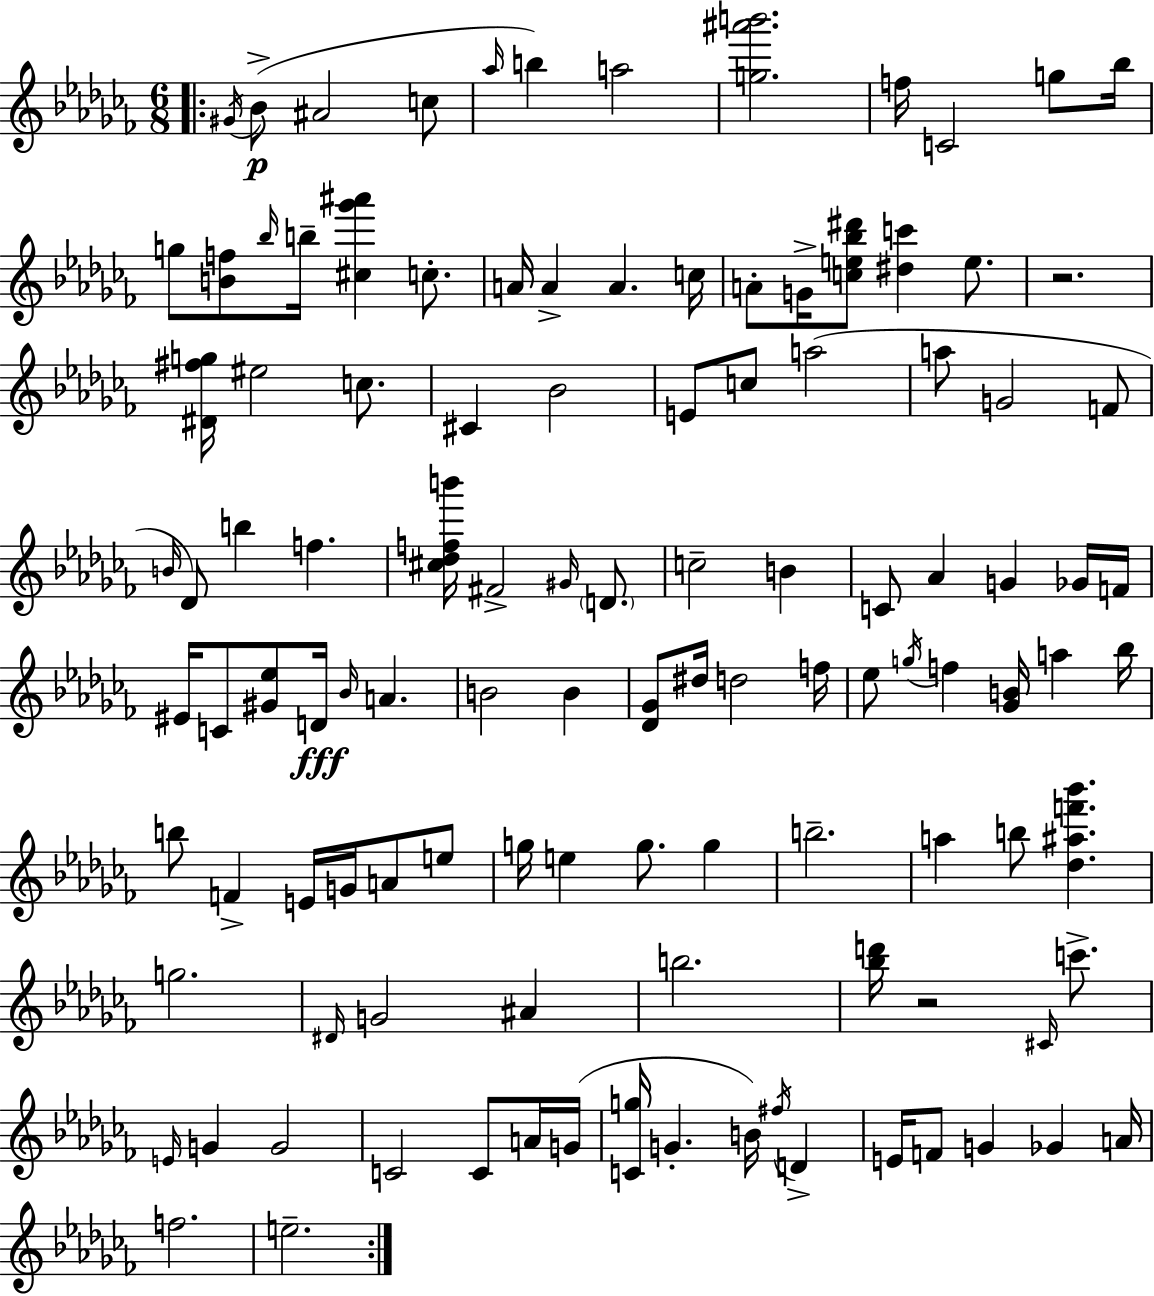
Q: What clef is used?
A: treble